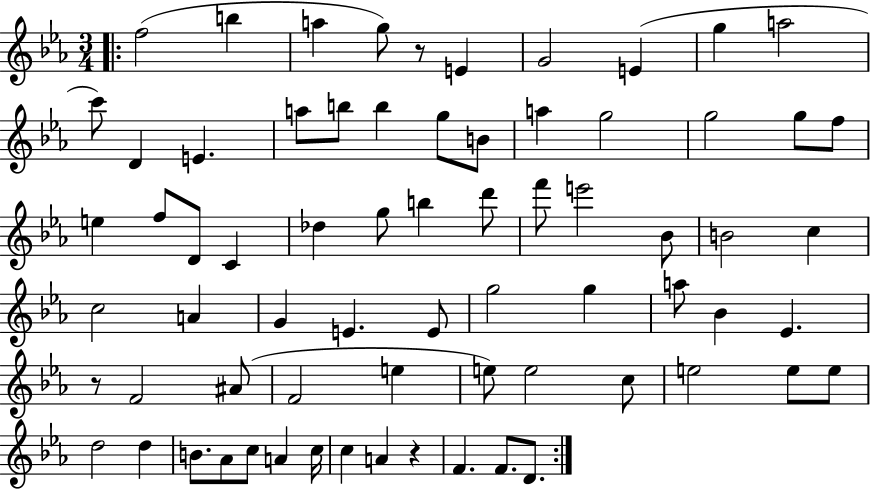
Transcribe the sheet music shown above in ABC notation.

X:1
T:
M:3/4
L:1/8
K:Eb
|: (f4 =b2 | =a2 g) z =E2 | G4 (=E2 | g2 =a4 |
c') D2 =E3 | =a =b =b2 g =B | =a2 g4 | g4 g f |
=e2 f D C2 | _d2 g =b2 =d' | f' =e'4 B | =B4 c2 |
c4 =A2 | G2 =E3 =E | g4 g2 | =a B2 E3 |
z F4 (^A | F4 =e2 | =e) =e4 c | =e4 =e =e |
d4 d2 | =B3/2 A c =A2 c/2 | c2 =A2 z2 | F3 F3/2 D3/2 :|